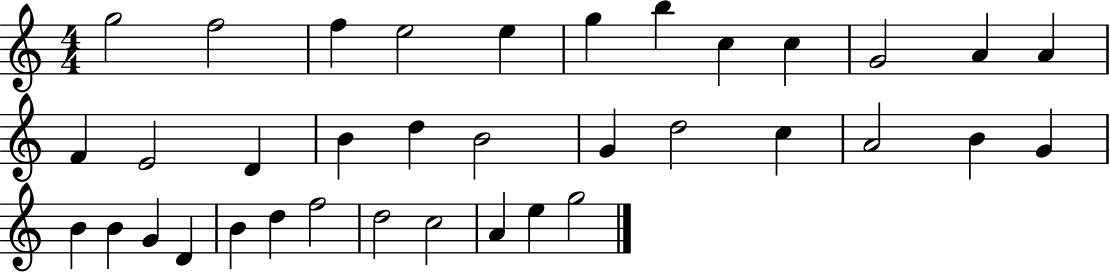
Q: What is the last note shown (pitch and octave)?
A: G5